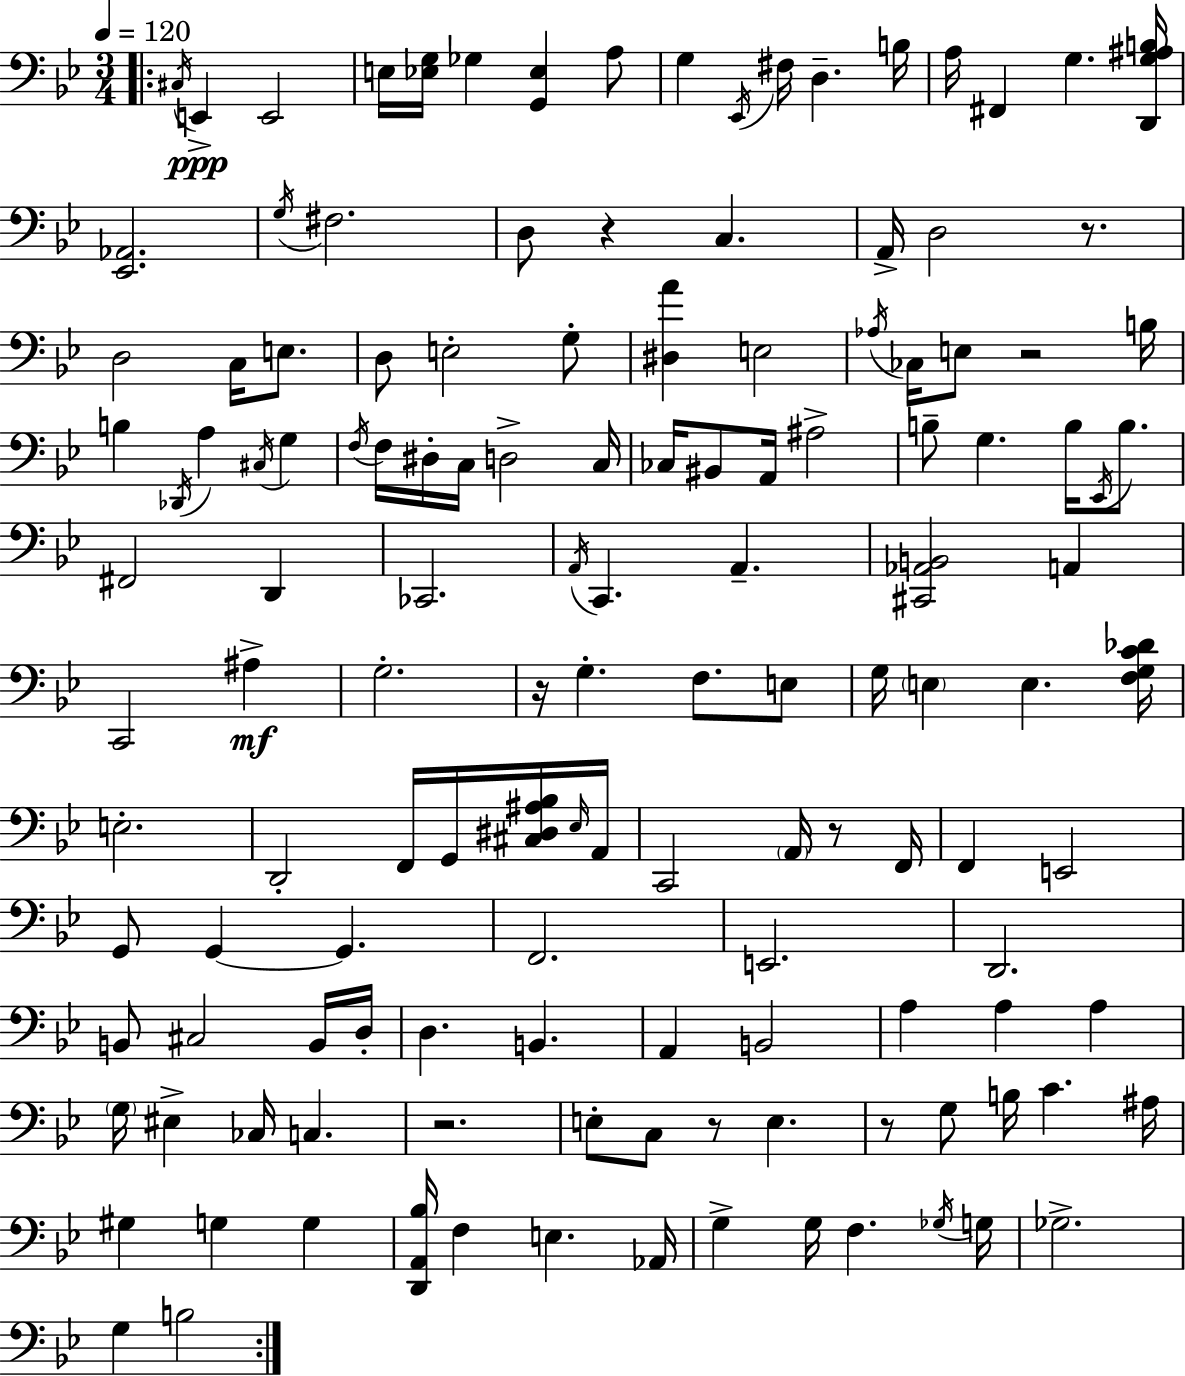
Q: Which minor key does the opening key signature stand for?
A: G minor